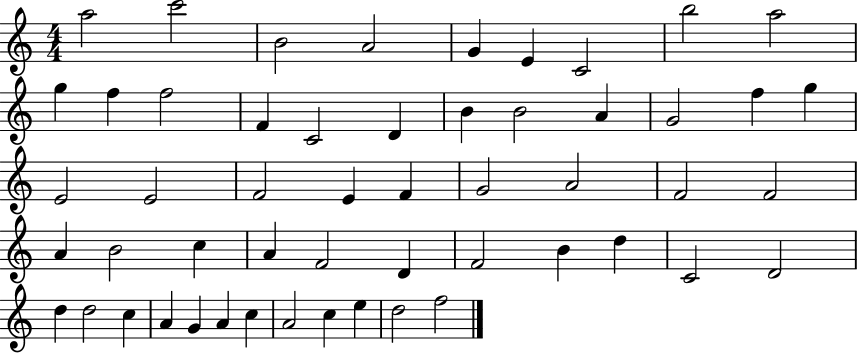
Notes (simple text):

A5/h C6/h B4/h A4/h G4/q E4/q C4/h B5/h A5/h G5/q F5/q F5/h F4/q C4/h D4/q B4/q B4/h A4/q G4/h F5/q G5/q E4/h E4/h F4/h E4/q F4/q G4/h A4/h F4/h F4/h A4/q B4/h C5/q A4/q F4/h D4/q F4/h B4/q D5/q C4/h D4/h D5/q D5/h C5/q A4/q G4/q A4/q C5/q A4/h C5/q E5/q D5/h F5/h